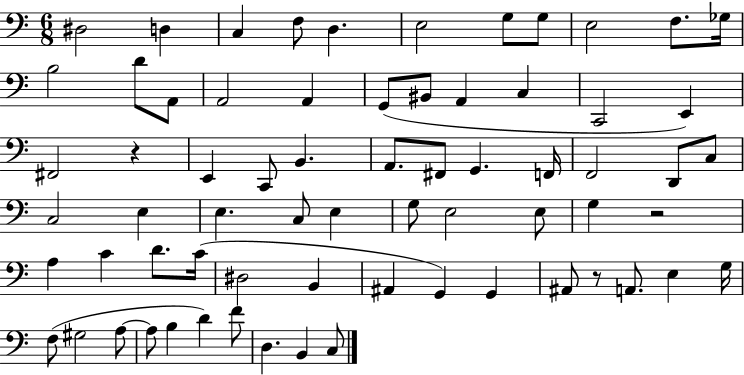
D#3/h D3/q C3/q F3/e D3/q. E3/h G3/e G3/e E3/h F3/e. Gb3/s B3/h D4/e A2/e A2/h A2/q G2/e B#2/e A2/q C3/q C2/h E2/q F#2/h R/q E2/q C2/e B2/q. A2/e. F#2/e G2/q. F2/s F2/h D2/e C3/e C3/h E3/q E3/q. C3/e E3/q G3/e E3/h E3/e G3/q R/h A3/q C4/q D4/e. C4/s D#3/h B2/q A#2/q G2/q G2/q A#2/e R/e A2/e. E3/q G3/s F3/e G#3/h A3/e A3/e B3/q D4/q F4/e D3/q. B2/q C3/e